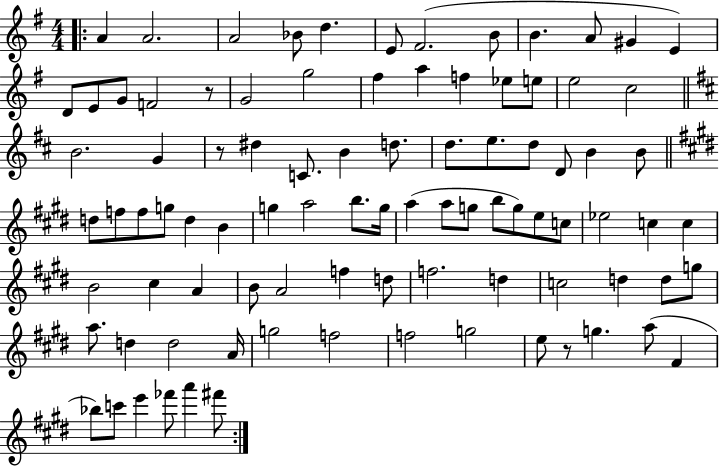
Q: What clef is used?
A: treble